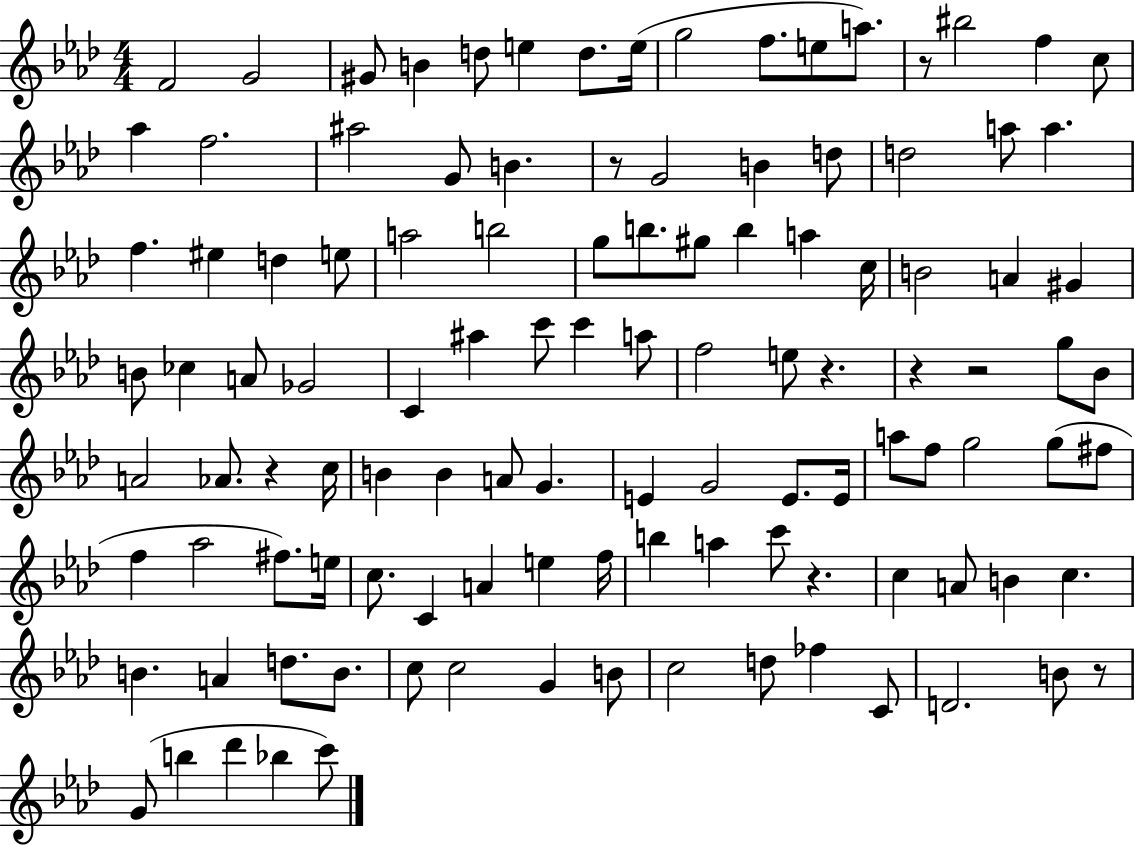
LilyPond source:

{
  \clef treble
  \numericTimeSignature
  \time 4/4
  \key aes \major
  f'2 g'2 | gis'8 b'4 d''8 e''4 d''8. e''16( | g''2 f''8. e''8 a''8.) | r8 bis''2 f''4 c''8 | \break aes''4 f''2. | ais''2 g'8 b'4. | r8 g'2 b'4 d''8 | d''2 a''8 a''4. | \break f''4. eis''4 d''4 e''8 | a''2 b''2 | g''8 b''8. gis''8 b''4 a''4 c''16 | b'2 a'4 gis'4 | \break b'8 ces''4 a'8 ges'2 | c'4 ais''4 c'''8 c'''4 a''8 | f''2 e''8 r4. | r4 r2 g''8 bes'8 | \break a'2 aes'8. r4 c''16 | b'4 b'4 a'8 g'4. | e'4 g'2 e'8. e'16 | a''8 f''8 g''2 g''8( fis''8 | \break f''4 aes''2 fis''8.) e''16 | c''8. c'4 a'4 e''4 f''16 | b''4 a''4 c'''8 r4. | c''4 a'8 b'4 c''4. | \break b'4. a'4 d''8. b'8. | c''8 c''2 g'4 b'8 | c''2 d''8 fes''4 c'8 | d'2. b'8 r8 | \break g'8( b''4 des'''4 bes''4 c'''8) | \bar "|."
}